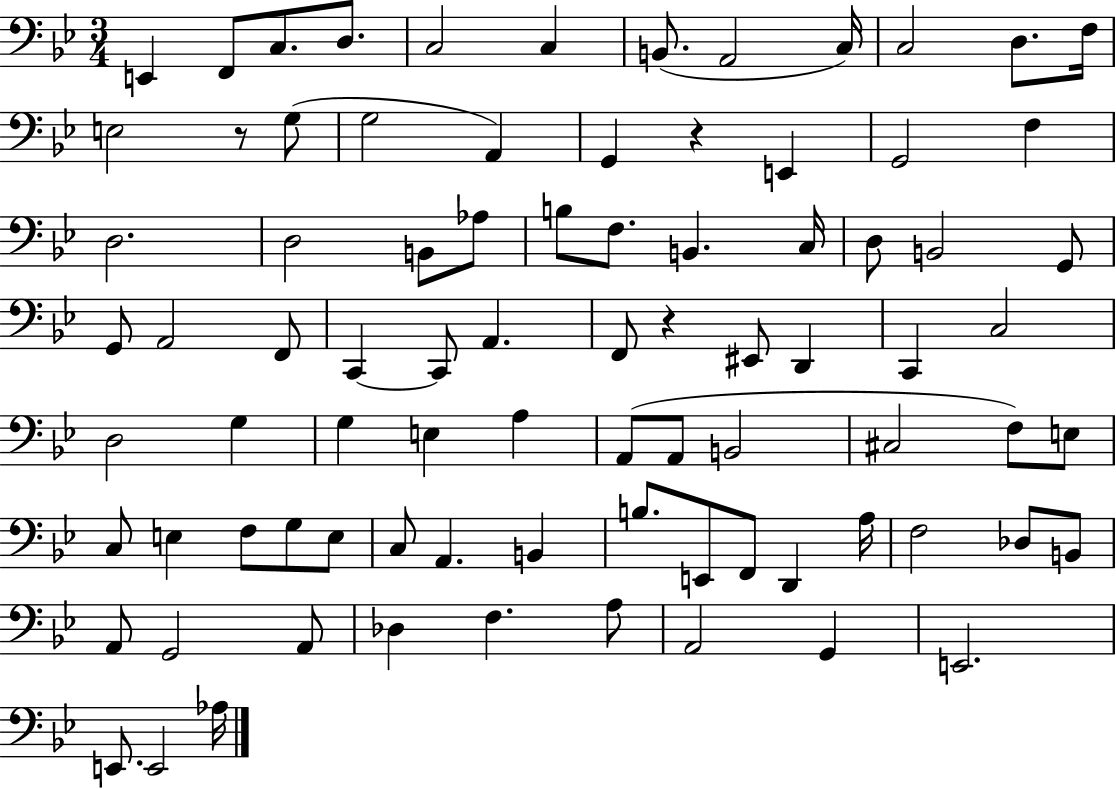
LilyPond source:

{
  \clef bass
  \numericTimeSignature
  \time 3/4
  \key bes \major
  e,4 f,8 c8. d8. | c2 c4 | b,8.( a,2 c16) | c2 d8. f16 | \break e2 r8 g8( | g2 a,4) | g,4 r4 e,4 | g,2 f4 | \break d2. | d2 b,8 aes8 | b8 f8. b,4. c16 | d8 b,2 g,8 | \break g,8 a,2 f,8 | c,4~ c,8 a,4. | f,8 r4 eis,8 d,4 | c,4 c2 | \break d2 g4 | g4 e4 a4 | a,8( a,8 b,2 | cis2 f8) e8 | \break c8 e4 f8 g8 e8 | c8 a,4. b,4 | b8. e,8 f,8 d,4 a16 | f2 des8 b,8 | \break a,8 g,2 a,8 | des4 f4. a8 | a,2 g,4 | e,2. | \break e,8. e,2 aes16 | \bar "|."
}